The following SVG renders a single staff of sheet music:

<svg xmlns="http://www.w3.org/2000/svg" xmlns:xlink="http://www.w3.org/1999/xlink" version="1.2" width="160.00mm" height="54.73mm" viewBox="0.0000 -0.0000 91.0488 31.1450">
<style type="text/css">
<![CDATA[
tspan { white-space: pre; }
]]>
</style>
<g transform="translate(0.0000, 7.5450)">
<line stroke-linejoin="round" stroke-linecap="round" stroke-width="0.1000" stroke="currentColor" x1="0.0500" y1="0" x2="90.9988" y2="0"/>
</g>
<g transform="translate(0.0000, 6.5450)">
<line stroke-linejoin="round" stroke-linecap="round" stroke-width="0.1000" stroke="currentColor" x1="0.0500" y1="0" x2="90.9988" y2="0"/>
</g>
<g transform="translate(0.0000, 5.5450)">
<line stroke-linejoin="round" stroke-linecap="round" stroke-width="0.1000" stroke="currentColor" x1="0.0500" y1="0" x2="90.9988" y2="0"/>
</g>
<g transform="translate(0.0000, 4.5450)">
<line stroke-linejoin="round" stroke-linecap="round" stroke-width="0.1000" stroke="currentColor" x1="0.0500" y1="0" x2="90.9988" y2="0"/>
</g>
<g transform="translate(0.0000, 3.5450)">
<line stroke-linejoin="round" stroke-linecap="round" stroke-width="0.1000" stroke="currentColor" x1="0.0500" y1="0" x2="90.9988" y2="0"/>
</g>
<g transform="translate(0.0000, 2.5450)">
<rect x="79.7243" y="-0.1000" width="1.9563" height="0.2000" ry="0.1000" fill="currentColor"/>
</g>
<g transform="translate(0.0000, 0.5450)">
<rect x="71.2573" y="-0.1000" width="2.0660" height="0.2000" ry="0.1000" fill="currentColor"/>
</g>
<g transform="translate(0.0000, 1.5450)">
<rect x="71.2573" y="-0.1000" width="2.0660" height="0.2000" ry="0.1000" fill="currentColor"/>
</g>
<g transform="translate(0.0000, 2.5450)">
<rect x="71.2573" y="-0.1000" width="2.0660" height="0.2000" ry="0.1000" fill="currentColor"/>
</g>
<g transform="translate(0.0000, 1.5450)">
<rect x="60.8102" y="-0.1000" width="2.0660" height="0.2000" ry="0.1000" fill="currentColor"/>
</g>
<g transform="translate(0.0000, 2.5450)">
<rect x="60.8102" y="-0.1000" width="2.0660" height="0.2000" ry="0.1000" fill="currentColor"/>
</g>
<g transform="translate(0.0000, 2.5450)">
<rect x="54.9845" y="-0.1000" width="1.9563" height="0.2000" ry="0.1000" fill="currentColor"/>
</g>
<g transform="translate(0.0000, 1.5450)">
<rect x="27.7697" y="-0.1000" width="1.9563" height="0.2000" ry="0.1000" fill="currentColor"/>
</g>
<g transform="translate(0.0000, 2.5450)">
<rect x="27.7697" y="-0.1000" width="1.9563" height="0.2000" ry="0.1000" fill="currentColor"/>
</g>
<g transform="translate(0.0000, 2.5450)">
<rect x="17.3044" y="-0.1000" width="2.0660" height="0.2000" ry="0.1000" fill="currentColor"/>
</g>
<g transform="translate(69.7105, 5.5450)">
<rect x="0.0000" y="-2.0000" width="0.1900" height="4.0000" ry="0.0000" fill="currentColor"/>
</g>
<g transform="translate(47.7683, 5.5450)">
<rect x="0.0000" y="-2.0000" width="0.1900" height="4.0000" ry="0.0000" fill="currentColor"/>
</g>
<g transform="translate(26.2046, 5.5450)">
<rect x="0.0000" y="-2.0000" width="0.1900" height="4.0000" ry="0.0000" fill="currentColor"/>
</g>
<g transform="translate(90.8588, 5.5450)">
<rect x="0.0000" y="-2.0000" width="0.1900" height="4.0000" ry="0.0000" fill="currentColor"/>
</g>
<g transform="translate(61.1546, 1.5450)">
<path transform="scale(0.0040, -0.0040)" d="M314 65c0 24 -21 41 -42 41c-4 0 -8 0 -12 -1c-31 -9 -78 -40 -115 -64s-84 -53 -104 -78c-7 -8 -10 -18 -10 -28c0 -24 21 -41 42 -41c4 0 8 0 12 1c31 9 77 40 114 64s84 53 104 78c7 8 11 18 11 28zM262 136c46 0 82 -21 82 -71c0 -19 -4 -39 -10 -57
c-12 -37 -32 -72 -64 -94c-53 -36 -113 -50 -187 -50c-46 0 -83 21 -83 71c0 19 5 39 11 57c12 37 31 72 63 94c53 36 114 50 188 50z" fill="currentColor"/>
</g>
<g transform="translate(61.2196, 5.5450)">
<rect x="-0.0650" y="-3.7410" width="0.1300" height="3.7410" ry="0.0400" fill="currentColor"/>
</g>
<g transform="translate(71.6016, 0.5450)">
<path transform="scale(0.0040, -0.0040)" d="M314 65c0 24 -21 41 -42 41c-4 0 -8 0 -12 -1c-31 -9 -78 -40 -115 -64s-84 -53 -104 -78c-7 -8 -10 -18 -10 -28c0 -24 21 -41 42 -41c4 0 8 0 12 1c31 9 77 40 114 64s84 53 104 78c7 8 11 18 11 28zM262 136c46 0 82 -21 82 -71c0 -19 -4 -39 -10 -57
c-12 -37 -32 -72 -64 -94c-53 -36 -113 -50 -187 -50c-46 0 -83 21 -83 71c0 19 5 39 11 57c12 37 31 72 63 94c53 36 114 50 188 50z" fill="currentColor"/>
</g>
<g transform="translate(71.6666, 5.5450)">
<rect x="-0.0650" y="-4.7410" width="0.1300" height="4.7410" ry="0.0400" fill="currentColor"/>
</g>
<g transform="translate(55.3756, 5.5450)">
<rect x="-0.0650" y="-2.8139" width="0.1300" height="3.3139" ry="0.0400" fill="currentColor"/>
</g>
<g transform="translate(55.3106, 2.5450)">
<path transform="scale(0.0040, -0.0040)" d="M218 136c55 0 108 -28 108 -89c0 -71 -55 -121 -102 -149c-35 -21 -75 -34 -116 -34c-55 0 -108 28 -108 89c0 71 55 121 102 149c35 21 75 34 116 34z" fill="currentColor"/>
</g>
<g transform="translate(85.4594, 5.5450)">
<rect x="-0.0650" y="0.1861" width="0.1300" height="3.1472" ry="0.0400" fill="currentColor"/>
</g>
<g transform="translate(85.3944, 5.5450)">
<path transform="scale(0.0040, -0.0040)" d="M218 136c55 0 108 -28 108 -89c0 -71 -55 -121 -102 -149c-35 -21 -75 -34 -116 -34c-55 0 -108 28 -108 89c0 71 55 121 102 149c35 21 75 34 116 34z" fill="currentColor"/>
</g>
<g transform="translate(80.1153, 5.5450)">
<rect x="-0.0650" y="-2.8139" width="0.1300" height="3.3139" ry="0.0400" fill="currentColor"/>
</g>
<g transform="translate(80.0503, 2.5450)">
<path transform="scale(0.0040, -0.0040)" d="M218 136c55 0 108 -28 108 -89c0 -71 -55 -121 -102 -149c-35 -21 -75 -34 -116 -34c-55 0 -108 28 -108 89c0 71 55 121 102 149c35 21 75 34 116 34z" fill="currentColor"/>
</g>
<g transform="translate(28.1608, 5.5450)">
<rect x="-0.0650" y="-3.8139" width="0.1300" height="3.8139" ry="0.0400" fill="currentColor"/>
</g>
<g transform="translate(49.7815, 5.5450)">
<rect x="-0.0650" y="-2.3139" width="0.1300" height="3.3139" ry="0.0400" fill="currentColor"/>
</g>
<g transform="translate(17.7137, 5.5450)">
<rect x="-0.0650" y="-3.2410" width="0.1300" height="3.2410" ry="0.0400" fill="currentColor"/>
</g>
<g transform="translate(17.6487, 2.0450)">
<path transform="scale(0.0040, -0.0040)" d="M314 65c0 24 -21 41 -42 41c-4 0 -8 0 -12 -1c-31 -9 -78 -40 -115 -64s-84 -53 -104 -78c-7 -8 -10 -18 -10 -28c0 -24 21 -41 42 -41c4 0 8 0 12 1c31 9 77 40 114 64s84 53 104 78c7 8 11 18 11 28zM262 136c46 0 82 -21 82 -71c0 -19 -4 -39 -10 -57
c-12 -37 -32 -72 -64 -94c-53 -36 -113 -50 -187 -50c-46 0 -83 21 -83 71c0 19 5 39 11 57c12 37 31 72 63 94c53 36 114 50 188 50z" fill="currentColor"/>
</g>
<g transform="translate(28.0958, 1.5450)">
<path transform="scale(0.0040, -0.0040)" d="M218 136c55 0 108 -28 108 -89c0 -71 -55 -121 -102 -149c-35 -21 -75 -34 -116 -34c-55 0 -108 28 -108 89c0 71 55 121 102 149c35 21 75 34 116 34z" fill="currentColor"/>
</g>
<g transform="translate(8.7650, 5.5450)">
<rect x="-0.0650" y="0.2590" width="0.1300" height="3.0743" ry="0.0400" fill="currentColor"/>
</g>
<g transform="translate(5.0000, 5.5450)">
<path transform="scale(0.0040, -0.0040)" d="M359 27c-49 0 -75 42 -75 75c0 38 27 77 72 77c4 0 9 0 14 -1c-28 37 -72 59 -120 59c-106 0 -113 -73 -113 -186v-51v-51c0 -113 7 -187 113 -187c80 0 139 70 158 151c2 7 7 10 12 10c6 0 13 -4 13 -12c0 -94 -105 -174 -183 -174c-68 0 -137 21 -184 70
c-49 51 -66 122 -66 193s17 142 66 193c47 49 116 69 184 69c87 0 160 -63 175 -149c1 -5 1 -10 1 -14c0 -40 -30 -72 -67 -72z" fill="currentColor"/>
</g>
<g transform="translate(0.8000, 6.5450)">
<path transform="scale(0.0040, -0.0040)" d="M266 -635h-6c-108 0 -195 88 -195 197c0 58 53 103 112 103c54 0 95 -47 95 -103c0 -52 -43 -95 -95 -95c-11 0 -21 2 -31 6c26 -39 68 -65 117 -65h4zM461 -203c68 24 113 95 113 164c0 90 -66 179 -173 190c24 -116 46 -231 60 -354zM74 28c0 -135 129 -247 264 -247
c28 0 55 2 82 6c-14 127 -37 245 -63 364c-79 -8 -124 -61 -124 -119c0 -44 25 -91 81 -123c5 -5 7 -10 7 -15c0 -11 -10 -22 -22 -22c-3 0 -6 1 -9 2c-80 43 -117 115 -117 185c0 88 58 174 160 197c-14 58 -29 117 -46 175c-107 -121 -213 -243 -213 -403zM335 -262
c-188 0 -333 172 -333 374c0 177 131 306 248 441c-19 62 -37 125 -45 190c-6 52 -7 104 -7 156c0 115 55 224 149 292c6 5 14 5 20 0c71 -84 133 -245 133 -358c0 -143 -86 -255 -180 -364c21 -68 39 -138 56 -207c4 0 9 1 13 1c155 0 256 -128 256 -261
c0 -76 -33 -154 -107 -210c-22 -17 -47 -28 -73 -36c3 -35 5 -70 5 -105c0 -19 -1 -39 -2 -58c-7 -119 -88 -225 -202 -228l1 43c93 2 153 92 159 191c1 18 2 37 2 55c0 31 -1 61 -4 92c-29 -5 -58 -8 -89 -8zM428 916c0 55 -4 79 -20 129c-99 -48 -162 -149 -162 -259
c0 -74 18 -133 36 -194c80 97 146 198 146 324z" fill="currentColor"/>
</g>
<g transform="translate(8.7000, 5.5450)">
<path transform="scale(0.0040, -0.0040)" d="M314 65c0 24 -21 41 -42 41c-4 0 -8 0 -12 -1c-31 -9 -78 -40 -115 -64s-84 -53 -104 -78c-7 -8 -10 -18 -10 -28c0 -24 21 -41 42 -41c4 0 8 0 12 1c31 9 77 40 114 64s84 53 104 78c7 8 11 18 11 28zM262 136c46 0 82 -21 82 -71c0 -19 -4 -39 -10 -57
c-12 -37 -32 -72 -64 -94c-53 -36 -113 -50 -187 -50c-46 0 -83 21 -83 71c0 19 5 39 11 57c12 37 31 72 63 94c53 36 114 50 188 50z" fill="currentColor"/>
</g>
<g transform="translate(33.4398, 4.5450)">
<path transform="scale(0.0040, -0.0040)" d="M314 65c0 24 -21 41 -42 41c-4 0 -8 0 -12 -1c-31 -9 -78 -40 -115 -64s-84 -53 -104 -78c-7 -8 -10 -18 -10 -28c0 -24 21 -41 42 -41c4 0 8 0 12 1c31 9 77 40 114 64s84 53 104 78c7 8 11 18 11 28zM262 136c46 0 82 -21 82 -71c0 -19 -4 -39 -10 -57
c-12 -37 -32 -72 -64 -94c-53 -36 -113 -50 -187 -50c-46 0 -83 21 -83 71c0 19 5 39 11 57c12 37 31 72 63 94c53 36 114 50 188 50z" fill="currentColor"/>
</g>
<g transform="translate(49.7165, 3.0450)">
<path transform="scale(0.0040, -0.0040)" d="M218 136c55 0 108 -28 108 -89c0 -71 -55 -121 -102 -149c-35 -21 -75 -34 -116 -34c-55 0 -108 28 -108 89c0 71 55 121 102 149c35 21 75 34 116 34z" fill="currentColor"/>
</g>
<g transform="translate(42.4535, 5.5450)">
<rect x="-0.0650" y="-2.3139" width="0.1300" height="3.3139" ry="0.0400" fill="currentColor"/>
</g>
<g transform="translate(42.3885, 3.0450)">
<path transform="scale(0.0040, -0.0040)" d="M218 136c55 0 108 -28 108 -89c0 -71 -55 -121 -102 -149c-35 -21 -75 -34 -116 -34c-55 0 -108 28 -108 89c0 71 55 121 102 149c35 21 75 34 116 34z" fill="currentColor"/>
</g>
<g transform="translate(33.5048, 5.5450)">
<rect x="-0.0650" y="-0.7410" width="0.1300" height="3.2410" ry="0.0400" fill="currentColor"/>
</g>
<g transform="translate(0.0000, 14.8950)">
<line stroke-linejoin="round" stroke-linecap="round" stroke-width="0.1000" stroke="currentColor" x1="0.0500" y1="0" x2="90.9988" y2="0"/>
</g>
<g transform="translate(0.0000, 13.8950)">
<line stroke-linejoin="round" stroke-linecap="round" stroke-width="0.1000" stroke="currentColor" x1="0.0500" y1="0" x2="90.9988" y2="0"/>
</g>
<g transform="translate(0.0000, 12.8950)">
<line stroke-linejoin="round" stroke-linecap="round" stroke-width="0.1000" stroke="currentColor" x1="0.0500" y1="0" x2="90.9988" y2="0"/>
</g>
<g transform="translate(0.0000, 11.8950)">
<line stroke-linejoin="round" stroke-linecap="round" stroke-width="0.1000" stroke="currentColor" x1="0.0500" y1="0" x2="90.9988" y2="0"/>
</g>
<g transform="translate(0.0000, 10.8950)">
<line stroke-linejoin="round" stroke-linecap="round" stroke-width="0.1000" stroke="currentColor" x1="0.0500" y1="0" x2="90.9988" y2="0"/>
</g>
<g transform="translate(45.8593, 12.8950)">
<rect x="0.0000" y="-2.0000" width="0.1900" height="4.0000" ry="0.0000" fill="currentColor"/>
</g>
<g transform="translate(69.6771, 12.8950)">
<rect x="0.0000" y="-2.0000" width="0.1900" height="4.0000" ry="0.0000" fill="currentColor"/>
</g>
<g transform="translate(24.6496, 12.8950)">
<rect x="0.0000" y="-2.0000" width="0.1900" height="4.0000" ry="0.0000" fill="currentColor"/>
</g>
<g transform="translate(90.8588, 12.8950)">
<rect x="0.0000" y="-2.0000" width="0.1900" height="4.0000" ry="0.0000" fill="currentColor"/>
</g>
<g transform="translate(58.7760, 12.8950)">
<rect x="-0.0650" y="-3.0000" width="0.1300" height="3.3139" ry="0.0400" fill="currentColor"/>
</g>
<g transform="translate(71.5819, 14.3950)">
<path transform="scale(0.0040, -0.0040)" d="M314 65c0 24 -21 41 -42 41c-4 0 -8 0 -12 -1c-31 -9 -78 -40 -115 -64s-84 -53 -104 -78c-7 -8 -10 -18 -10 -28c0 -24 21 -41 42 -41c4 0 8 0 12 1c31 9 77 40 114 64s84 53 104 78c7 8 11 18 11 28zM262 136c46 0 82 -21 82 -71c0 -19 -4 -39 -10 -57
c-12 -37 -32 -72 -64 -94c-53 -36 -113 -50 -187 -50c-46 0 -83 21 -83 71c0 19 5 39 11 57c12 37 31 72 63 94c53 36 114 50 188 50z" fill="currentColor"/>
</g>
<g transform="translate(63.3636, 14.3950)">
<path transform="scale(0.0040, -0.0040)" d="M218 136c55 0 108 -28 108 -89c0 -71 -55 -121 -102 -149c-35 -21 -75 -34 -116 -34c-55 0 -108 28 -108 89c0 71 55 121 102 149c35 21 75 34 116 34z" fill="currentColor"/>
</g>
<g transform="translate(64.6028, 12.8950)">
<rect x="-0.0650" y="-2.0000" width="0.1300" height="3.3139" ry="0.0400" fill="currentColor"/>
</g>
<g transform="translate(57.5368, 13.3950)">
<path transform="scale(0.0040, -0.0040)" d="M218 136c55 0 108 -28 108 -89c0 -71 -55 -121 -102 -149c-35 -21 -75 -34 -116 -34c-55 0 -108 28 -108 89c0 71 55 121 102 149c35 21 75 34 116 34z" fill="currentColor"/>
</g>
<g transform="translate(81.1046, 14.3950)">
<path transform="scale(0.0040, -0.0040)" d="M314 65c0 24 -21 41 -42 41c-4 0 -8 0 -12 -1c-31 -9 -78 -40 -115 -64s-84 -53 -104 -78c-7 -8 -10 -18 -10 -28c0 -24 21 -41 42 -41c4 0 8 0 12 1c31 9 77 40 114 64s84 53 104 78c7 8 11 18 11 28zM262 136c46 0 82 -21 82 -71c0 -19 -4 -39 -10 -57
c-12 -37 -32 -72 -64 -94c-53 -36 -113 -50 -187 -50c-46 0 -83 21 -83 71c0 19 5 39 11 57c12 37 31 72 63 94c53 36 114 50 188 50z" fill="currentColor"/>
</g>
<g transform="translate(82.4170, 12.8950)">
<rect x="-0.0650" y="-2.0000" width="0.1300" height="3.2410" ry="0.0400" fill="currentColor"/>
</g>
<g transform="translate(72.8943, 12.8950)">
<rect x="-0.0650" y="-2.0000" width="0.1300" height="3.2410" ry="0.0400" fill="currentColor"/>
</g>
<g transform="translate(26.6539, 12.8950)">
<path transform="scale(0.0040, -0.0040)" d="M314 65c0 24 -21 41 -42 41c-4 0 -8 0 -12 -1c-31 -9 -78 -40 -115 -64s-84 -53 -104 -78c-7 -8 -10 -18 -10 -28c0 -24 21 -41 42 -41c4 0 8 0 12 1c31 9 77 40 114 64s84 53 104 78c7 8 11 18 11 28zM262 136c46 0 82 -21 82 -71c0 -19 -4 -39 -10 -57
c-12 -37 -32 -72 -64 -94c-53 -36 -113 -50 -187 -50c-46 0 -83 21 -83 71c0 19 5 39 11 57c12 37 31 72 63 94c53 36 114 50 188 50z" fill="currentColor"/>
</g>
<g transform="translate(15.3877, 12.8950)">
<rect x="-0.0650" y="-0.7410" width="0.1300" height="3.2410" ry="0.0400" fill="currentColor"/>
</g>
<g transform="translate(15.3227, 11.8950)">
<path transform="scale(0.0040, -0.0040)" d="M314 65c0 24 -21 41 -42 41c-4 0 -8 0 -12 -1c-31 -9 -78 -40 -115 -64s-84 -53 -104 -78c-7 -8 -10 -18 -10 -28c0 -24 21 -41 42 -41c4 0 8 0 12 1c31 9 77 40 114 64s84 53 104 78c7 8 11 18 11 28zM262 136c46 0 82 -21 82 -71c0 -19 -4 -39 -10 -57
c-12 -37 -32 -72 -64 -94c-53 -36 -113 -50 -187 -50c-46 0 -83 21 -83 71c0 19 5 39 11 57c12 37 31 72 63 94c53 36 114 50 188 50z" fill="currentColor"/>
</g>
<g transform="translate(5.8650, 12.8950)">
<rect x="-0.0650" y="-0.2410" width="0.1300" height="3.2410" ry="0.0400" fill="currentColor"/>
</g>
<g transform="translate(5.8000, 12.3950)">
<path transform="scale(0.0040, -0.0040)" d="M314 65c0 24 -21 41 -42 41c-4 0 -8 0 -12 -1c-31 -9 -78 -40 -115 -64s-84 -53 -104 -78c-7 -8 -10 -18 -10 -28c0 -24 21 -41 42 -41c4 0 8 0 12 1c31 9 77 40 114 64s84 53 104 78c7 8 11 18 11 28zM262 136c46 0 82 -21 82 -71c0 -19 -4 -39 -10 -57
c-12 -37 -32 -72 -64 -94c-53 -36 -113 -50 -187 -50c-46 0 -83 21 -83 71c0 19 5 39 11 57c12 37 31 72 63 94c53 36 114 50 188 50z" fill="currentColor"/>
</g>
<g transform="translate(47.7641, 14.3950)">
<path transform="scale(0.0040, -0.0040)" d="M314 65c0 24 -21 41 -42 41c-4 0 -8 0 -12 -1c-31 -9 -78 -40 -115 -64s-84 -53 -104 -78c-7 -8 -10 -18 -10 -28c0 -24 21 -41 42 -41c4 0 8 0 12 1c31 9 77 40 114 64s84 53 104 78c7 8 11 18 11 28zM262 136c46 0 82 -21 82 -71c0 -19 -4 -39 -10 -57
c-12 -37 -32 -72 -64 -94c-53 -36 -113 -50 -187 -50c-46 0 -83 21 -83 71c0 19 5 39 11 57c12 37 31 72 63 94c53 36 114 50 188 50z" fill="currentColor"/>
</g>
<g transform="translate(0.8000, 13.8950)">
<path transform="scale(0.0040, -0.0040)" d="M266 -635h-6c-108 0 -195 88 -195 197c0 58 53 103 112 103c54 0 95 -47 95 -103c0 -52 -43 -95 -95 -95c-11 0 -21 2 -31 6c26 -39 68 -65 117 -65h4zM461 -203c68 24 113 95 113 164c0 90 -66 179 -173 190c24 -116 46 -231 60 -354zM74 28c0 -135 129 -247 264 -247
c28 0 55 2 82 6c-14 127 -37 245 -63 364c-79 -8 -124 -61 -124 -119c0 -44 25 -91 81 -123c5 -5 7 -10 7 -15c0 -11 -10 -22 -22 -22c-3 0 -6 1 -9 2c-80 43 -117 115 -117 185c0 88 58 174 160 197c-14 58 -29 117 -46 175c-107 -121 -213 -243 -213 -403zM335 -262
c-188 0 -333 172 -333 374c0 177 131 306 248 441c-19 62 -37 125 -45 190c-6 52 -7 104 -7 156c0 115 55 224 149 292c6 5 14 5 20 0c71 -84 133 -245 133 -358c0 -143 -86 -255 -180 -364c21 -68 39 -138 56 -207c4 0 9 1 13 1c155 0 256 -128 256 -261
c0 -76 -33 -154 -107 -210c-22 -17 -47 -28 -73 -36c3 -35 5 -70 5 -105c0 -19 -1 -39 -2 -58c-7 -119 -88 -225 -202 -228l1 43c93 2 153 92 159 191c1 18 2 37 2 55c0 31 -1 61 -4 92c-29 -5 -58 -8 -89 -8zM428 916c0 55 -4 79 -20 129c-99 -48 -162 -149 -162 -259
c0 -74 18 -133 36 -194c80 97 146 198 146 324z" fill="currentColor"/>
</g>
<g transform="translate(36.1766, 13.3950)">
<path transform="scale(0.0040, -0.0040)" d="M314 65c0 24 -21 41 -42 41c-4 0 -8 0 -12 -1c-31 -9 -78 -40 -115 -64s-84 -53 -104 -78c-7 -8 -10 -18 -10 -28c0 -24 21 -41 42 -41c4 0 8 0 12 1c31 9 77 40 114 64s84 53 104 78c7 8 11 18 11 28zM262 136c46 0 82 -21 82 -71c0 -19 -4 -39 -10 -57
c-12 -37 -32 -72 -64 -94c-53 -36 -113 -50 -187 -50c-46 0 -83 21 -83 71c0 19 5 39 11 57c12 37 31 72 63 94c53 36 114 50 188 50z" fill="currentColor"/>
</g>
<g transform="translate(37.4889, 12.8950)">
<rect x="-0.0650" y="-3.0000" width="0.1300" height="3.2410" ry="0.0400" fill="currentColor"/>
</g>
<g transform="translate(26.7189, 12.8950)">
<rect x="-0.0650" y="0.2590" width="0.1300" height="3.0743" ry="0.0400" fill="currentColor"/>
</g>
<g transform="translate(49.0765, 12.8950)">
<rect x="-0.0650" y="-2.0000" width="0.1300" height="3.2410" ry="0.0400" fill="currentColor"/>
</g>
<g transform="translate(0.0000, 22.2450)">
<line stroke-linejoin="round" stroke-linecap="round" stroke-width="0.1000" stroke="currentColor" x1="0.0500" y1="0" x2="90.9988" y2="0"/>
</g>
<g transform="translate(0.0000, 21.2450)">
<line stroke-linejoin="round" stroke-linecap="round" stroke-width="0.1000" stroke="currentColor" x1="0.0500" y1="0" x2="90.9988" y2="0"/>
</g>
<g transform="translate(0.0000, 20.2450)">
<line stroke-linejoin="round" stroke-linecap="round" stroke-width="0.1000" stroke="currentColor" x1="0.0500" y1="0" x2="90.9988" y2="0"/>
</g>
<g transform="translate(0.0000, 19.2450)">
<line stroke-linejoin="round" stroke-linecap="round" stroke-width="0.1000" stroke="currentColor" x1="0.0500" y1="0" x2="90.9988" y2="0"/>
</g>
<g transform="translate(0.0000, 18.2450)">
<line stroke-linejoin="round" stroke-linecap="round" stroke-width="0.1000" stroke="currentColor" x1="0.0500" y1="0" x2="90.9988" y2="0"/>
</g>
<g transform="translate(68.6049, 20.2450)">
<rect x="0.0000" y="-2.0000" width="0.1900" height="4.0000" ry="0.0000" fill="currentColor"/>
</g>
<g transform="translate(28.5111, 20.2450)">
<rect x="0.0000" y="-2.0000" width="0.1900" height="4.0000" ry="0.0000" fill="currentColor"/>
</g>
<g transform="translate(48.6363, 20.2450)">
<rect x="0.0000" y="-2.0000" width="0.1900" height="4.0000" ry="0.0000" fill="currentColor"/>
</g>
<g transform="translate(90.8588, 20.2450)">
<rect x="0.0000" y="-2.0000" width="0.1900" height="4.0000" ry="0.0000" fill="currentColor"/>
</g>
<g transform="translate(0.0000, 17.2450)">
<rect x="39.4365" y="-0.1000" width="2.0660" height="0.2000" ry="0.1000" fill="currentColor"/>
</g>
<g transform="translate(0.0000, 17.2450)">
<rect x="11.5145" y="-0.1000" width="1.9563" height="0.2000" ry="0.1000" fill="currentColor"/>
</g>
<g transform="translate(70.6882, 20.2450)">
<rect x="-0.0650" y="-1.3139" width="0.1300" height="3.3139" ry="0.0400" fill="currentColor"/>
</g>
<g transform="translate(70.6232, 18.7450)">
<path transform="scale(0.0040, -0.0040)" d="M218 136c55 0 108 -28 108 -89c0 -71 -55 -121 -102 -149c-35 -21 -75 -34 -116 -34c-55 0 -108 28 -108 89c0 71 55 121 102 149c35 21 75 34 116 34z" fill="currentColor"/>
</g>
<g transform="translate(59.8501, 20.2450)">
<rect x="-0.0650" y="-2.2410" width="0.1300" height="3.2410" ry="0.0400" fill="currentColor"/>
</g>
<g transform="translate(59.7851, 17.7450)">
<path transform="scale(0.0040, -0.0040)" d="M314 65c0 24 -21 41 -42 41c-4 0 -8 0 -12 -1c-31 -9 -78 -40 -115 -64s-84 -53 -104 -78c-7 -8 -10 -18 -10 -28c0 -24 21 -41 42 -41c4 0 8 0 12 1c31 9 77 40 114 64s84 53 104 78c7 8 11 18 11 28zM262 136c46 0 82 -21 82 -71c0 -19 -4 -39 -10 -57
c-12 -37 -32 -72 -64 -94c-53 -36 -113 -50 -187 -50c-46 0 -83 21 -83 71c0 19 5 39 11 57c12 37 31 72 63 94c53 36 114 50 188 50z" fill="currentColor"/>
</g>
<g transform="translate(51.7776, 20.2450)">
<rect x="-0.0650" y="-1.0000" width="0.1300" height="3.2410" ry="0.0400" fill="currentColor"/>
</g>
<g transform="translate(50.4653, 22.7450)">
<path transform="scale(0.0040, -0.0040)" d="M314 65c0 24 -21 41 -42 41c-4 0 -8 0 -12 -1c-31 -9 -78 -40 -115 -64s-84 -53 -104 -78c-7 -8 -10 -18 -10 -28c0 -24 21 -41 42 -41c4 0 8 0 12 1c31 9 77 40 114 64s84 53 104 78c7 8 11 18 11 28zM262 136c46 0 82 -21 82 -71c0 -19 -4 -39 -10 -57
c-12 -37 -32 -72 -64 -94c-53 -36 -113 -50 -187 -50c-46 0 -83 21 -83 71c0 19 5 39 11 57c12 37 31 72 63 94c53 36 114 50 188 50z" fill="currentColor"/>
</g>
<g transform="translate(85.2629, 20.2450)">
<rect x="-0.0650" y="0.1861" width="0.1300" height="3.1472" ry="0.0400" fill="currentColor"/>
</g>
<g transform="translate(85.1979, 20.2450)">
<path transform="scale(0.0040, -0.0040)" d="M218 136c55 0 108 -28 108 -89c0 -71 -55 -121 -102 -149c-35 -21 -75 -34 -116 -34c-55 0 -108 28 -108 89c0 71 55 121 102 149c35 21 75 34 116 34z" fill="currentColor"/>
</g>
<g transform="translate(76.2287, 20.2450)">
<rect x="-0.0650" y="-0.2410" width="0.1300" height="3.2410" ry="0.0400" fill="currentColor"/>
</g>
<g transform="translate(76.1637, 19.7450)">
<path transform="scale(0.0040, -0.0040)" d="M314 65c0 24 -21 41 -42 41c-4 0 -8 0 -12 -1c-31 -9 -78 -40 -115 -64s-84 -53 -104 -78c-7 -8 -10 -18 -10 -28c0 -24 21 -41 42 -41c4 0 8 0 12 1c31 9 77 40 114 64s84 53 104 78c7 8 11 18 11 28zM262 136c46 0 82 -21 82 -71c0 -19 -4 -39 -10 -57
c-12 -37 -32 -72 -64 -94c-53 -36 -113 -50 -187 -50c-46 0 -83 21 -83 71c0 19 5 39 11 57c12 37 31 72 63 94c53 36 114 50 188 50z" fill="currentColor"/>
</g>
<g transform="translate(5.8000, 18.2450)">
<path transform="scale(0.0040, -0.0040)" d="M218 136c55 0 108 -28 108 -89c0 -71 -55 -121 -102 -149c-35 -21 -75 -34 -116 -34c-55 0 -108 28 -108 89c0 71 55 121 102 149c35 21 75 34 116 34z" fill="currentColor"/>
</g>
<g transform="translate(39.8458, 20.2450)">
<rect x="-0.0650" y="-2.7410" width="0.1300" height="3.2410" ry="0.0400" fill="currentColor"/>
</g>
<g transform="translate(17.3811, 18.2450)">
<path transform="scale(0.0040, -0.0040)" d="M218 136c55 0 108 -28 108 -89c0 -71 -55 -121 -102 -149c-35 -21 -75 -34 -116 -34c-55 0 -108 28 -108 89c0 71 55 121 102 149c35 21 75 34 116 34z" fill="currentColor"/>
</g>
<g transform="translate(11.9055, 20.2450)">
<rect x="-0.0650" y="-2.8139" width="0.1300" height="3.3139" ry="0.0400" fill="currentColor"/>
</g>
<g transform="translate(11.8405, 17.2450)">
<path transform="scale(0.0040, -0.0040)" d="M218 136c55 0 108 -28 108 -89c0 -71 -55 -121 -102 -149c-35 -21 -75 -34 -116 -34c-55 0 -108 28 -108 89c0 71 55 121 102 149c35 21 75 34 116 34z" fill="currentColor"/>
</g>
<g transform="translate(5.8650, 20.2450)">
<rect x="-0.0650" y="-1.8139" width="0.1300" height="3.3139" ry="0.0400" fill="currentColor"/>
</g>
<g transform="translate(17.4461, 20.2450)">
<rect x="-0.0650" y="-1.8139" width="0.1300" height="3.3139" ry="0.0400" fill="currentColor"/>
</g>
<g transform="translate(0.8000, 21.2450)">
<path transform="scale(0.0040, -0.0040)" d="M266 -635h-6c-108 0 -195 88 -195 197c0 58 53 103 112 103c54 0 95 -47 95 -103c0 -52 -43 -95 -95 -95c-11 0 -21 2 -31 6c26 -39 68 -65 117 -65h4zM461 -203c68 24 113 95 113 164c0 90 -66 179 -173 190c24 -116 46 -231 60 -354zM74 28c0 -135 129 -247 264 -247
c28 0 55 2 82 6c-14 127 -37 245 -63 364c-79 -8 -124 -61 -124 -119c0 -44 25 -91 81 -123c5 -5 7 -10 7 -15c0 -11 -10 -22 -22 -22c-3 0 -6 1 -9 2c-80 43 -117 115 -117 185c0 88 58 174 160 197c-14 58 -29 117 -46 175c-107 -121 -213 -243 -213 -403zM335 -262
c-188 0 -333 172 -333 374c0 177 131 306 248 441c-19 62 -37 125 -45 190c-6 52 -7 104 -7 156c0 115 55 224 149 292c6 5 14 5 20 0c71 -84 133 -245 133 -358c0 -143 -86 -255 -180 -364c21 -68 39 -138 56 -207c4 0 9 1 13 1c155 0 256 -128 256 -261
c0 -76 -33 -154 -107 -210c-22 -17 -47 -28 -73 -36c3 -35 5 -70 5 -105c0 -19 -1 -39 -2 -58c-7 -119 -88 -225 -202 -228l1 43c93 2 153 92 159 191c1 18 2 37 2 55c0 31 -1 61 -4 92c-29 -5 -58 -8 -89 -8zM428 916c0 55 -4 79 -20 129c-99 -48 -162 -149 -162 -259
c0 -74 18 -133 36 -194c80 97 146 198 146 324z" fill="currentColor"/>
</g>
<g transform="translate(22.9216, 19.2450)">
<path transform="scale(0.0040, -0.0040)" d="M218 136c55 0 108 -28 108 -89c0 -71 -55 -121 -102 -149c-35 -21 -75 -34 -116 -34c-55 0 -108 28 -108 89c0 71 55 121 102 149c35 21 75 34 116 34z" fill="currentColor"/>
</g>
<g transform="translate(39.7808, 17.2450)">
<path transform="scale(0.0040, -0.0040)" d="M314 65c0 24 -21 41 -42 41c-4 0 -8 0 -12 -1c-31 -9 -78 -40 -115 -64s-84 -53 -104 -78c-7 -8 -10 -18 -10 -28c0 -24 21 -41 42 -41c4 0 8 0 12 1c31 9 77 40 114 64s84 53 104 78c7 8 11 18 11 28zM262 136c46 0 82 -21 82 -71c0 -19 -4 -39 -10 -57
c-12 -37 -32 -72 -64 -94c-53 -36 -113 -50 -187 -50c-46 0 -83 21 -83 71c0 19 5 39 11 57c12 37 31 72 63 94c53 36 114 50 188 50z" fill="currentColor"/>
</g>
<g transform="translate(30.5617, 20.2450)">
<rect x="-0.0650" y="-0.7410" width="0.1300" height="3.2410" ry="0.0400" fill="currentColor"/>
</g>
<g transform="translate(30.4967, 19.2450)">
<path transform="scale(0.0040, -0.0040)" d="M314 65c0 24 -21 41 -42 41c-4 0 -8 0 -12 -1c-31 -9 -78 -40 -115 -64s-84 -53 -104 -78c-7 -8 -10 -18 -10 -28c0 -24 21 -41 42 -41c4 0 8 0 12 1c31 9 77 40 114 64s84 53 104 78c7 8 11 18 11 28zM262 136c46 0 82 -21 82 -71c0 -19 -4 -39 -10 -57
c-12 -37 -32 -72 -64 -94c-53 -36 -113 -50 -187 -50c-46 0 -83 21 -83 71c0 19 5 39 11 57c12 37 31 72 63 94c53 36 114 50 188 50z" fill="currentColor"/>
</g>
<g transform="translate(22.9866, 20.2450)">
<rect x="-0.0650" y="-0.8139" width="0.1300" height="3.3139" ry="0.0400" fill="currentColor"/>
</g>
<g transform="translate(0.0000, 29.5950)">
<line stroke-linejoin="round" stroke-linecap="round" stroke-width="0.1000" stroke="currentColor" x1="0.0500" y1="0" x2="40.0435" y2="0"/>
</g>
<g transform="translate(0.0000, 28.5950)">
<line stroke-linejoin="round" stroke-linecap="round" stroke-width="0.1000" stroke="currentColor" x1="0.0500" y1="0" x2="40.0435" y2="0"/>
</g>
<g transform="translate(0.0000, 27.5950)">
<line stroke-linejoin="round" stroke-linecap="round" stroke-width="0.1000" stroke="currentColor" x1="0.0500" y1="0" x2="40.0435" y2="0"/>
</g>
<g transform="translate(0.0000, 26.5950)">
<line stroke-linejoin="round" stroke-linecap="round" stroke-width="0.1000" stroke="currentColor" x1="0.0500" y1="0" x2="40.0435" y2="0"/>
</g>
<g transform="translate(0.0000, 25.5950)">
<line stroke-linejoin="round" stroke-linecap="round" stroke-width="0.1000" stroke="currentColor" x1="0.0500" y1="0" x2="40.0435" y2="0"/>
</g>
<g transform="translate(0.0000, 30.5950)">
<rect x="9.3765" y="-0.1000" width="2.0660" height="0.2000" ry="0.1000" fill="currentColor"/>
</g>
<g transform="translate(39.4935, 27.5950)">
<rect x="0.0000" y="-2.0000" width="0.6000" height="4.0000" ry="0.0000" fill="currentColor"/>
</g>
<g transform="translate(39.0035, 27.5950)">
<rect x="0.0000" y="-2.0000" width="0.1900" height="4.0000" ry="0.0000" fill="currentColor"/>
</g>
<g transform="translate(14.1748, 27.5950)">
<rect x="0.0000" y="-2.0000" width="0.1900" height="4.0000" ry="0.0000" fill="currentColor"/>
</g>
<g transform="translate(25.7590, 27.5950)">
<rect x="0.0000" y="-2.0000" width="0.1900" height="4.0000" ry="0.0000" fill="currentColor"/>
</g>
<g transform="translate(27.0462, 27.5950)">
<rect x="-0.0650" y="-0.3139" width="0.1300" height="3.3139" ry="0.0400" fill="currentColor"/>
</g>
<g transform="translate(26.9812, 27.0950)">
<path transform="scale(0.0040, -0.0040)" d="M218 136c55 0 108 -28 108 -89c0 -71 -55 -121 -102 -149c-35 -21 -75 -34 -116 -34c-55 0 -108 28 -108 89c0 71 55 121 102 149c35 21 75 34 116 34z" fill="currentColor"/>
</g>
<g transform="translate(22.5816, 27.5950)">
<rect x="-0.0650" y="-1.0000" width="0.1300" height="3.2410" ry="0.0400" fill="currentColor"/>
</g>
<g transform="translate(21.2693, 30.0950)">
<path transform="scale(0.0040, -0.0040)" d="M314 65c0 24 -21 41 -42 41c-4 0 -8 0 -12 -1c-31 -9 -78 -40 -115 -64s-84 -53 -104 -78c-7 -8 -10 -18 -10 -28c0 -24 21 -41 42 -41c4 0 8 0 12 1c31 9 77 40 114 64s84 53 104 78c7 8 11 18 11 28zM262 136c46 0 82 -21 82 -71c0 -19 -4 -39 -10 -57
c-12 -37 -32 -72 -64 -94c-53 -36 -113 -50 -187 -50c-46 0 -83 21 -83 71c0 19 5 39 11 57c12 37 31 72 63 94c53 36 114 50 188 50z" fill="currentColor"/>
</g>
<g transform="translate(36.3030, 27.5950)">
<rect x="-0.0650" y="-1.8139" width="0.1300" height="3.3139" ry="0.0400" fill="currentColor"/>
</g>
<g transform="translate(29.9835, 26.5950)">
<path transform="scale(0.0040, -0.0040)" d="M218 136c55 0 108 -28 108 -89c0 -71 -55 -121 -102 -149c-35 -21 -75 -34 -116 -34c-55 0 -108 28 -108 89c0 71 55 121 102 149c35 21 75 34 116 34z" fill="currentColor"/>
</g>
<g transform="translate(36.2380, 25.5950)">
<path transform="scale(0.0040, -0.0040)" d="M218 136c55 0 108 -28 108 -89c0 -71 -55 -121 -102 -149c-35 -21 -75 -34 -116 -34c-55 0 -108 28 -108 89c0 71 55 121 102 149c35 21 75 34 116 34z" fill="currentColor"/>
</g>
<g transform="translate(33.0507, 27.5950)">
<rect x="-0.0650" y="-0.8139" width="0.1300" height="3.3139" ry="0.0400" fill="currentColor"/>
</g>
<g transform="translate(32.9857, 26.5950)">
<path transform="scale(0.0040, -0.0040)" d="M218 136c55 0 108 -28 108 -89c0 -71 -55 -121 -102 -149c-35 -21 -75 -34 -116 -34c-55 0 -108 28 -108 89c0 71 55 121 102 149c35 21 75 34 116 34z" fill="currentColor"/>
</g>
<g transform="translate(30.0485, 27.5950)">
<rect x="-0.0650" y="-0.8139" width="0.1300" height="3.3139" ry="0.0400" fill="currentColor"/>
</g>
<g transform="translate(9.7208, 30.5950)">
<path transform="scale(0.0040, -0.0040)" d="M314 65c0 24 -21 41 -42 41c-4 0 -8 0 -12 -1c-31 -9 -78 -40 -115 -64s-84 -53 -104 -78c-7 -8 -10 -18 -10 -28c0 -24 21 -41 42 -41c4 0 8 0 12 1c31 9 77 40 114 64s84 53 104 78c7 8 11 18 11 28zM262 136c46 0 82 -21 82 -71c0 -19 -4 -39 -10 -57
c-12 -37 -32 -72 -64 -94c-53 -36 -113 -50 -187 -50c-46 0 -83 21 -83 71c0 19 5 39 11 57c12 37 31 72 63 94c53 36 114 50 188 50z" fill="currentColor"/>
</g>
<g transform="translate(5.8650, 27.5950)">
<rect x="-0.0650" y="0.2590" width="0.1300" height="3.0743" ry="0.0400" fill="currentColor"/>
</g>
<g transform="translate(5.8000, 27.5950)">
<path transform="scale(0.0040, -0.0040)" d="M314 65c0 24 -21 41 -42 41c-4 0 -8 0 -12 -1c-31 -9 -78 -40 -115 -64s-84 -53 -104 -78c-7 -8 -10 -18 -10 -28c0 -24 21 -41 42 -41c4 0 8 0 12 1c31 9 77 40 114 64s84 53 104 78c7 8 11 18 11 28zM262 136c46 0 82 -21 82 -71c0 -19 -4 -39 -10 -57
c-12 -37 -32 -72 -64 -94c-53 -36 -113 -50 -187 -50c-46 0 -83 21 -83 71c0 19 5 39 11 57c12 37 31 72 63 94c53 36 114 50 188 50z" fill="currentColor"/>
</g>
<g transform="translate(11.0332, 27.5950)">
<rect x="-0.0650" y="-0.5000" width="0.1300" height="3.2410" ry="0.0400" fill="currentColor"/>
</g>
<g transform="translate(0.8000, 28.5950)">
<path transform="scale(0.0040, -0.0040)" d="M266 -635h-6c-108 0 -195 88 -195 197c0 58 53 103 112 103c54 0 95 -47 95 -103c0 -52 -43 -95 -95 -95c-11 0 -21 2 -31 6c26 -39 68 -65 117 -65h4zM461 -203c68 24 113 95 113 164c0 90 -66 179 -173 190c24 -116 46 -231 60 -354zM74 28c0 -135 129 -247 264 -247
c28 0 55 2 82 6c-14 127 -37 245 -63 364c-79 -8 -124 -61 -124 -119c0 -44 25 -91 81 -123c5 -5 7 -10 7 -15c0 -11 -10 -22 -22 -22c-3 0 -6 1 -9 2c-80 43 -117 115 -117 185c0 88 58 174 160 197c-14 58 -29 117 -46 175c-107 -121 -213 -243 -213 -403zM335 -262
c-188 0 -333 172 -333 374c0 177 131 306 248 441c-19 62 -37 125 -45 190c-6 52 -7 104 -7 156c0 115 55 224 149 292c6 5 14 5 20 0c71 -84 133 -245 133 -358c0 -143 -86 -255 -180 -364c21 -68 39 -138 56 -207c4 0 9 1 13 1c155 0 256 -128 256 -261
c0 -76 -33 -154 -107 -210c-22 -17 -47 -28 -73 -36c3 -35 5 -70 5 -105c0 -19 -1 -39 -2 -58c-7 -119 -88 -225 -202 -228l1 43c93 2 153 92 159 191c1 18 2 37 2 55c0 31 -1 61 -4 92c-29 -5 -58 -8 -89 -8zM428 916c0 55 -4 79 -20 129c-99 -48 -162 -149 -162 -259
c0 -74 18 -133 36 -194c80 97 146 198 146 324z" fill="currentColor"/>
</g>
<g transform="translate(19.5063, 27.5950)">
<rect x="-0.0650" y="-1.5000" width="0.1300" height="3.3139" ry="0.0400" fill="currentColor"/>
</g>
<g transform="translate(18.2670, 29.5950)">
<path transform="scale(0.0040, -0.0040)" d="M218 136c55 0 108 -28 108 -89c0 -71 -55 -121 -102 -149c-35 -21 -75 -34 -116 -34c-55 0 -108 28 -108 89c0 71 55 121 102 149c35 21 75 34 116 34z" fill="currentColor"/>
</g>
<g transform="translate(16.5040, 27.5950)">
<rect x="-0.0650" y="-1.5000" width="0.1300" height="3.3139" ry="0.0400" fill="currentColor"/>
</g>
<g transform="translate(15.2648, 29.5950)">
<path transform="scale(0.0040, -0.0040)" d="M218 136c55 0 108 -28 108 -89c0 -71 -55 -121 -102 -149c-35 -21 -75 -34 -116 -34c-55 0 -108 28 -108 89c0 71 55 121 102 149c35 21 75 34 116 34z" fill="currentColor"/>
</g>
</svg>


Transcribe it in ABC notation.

X:1
T:
M:C
L:1/8
K:C
B4 b4 | c'2 d4 g2 | g2 a2 c'4 | e'4 a2 B2 |
c4 d4 | B4 A4 | F4 A2 F2 | F4 F4 |
f2 a2 f2 d2 | d4 a4 | D4 g4 | e2 c4 B2 |
B4 C4 | E2 E2 D4 | c2 d2 d2 f2 |]